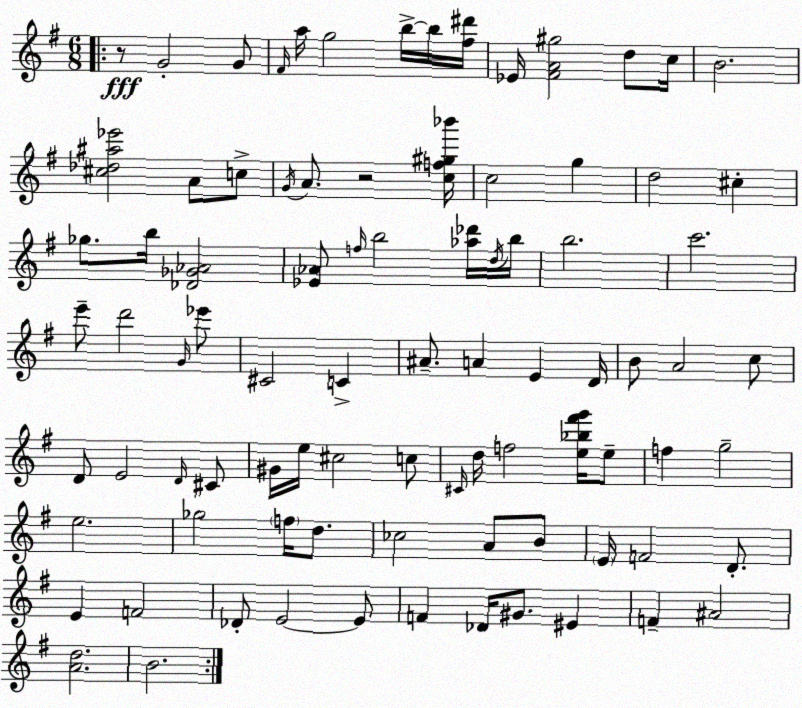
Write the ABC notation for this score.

X:1
T:
M:6/8
L:1/8
K:G
|: !fff!z .G4 G | {F/2} a/2 g4 !accent!b/2- b/2 [f^d']/2 | _E/2 [FA^g]4 d c/2 | B6 |
[^c_d^a_e']4 =A !accent!=c | {/G/2} A3/2 z4 [c=f^g_b']/2 | c4 g2 | d4 .^c2 |
_g3/2 b/2 [_D_G_A]4 | [_E_A] {=f/2} b4 [_a_d']/2 {/=d/2} b/2 | b6 | c'6 |
!tenuto!e' d'4 {G/2} _e' | ^C4 !accent!=C2 | !tenuto!^A3/2 =A2 E2 D/2 | B A4 c |
D E4 {D/2} ^C | ^G/2 e/2 ^c4 =c | {^C/2} d/2 =f4 [e_b^f'g']/2 !tenuto!e | =f2 !tenuto!g4 |
e6 | _g4 =f/2 d3/2 | _c4 A B | E/2 =F4 .D3/2 |
E2 =F4 | ._D E4- E | =F2 _D/2 ^G3/2 ^E2 | !tenuto!=F2 ^A4 |
[Ad]6 | B6 :|